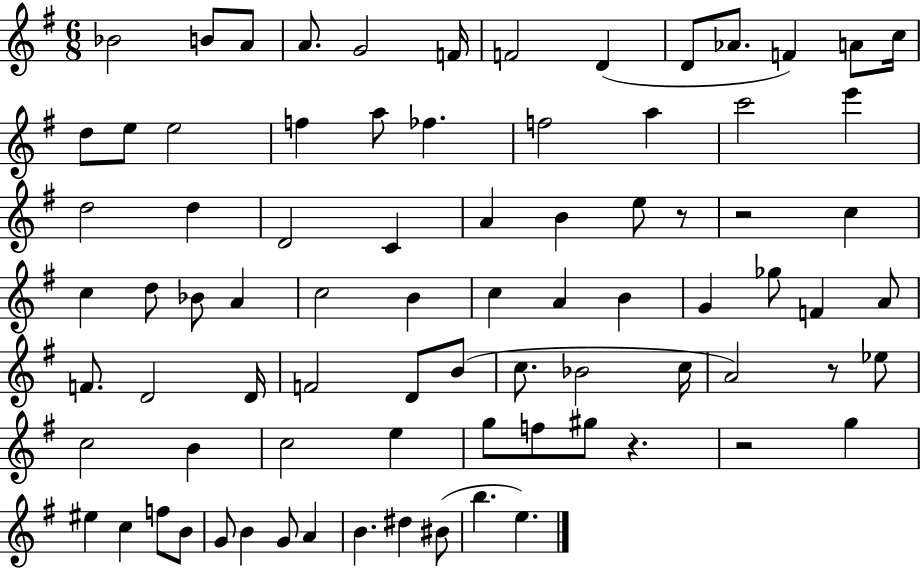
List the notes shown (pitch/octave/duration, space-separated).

Bb4/h B4/e A4/e A4/e. G4/h F4/s F4/h D4/q D4/e Ab4/e. F4/q A4/e C5/s D5/e E5/e E5/h F5/q A5/e Fb5/q. F5/h A5/q C6/h E6/q D5/h D5/q D4/h C4/q A4/q B4/q E5/e R/e R/h C5/q C5/q D5/e Bb4/e A4/q C5/h B4/q C5/q A4/q B4/q G4/q Gb5/e F4/q A4/e F4/e. D4/h D4/s F4/h D4/e B4/e C5/e. Bb4/h C5/s A4/h R/e Eb5/e C5/h B4/q C5/h E5/q G5/e F5/e G#5/e R/q. R/h G5/q E#5/q C5/q F5/e B4/e G4/e B4/q G4/e A4/q B4/q. D#5/q B#4/e B5/q. E5/q.